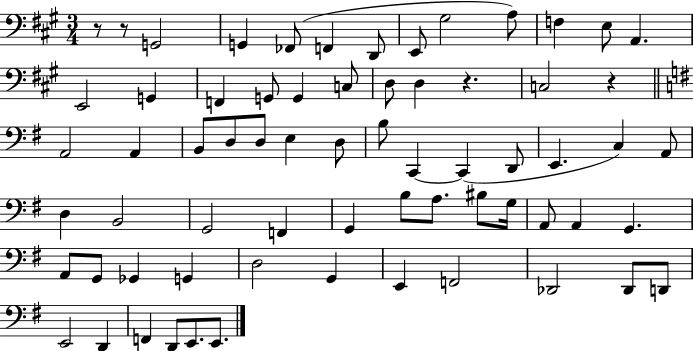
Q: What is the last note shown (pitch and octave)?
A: E2